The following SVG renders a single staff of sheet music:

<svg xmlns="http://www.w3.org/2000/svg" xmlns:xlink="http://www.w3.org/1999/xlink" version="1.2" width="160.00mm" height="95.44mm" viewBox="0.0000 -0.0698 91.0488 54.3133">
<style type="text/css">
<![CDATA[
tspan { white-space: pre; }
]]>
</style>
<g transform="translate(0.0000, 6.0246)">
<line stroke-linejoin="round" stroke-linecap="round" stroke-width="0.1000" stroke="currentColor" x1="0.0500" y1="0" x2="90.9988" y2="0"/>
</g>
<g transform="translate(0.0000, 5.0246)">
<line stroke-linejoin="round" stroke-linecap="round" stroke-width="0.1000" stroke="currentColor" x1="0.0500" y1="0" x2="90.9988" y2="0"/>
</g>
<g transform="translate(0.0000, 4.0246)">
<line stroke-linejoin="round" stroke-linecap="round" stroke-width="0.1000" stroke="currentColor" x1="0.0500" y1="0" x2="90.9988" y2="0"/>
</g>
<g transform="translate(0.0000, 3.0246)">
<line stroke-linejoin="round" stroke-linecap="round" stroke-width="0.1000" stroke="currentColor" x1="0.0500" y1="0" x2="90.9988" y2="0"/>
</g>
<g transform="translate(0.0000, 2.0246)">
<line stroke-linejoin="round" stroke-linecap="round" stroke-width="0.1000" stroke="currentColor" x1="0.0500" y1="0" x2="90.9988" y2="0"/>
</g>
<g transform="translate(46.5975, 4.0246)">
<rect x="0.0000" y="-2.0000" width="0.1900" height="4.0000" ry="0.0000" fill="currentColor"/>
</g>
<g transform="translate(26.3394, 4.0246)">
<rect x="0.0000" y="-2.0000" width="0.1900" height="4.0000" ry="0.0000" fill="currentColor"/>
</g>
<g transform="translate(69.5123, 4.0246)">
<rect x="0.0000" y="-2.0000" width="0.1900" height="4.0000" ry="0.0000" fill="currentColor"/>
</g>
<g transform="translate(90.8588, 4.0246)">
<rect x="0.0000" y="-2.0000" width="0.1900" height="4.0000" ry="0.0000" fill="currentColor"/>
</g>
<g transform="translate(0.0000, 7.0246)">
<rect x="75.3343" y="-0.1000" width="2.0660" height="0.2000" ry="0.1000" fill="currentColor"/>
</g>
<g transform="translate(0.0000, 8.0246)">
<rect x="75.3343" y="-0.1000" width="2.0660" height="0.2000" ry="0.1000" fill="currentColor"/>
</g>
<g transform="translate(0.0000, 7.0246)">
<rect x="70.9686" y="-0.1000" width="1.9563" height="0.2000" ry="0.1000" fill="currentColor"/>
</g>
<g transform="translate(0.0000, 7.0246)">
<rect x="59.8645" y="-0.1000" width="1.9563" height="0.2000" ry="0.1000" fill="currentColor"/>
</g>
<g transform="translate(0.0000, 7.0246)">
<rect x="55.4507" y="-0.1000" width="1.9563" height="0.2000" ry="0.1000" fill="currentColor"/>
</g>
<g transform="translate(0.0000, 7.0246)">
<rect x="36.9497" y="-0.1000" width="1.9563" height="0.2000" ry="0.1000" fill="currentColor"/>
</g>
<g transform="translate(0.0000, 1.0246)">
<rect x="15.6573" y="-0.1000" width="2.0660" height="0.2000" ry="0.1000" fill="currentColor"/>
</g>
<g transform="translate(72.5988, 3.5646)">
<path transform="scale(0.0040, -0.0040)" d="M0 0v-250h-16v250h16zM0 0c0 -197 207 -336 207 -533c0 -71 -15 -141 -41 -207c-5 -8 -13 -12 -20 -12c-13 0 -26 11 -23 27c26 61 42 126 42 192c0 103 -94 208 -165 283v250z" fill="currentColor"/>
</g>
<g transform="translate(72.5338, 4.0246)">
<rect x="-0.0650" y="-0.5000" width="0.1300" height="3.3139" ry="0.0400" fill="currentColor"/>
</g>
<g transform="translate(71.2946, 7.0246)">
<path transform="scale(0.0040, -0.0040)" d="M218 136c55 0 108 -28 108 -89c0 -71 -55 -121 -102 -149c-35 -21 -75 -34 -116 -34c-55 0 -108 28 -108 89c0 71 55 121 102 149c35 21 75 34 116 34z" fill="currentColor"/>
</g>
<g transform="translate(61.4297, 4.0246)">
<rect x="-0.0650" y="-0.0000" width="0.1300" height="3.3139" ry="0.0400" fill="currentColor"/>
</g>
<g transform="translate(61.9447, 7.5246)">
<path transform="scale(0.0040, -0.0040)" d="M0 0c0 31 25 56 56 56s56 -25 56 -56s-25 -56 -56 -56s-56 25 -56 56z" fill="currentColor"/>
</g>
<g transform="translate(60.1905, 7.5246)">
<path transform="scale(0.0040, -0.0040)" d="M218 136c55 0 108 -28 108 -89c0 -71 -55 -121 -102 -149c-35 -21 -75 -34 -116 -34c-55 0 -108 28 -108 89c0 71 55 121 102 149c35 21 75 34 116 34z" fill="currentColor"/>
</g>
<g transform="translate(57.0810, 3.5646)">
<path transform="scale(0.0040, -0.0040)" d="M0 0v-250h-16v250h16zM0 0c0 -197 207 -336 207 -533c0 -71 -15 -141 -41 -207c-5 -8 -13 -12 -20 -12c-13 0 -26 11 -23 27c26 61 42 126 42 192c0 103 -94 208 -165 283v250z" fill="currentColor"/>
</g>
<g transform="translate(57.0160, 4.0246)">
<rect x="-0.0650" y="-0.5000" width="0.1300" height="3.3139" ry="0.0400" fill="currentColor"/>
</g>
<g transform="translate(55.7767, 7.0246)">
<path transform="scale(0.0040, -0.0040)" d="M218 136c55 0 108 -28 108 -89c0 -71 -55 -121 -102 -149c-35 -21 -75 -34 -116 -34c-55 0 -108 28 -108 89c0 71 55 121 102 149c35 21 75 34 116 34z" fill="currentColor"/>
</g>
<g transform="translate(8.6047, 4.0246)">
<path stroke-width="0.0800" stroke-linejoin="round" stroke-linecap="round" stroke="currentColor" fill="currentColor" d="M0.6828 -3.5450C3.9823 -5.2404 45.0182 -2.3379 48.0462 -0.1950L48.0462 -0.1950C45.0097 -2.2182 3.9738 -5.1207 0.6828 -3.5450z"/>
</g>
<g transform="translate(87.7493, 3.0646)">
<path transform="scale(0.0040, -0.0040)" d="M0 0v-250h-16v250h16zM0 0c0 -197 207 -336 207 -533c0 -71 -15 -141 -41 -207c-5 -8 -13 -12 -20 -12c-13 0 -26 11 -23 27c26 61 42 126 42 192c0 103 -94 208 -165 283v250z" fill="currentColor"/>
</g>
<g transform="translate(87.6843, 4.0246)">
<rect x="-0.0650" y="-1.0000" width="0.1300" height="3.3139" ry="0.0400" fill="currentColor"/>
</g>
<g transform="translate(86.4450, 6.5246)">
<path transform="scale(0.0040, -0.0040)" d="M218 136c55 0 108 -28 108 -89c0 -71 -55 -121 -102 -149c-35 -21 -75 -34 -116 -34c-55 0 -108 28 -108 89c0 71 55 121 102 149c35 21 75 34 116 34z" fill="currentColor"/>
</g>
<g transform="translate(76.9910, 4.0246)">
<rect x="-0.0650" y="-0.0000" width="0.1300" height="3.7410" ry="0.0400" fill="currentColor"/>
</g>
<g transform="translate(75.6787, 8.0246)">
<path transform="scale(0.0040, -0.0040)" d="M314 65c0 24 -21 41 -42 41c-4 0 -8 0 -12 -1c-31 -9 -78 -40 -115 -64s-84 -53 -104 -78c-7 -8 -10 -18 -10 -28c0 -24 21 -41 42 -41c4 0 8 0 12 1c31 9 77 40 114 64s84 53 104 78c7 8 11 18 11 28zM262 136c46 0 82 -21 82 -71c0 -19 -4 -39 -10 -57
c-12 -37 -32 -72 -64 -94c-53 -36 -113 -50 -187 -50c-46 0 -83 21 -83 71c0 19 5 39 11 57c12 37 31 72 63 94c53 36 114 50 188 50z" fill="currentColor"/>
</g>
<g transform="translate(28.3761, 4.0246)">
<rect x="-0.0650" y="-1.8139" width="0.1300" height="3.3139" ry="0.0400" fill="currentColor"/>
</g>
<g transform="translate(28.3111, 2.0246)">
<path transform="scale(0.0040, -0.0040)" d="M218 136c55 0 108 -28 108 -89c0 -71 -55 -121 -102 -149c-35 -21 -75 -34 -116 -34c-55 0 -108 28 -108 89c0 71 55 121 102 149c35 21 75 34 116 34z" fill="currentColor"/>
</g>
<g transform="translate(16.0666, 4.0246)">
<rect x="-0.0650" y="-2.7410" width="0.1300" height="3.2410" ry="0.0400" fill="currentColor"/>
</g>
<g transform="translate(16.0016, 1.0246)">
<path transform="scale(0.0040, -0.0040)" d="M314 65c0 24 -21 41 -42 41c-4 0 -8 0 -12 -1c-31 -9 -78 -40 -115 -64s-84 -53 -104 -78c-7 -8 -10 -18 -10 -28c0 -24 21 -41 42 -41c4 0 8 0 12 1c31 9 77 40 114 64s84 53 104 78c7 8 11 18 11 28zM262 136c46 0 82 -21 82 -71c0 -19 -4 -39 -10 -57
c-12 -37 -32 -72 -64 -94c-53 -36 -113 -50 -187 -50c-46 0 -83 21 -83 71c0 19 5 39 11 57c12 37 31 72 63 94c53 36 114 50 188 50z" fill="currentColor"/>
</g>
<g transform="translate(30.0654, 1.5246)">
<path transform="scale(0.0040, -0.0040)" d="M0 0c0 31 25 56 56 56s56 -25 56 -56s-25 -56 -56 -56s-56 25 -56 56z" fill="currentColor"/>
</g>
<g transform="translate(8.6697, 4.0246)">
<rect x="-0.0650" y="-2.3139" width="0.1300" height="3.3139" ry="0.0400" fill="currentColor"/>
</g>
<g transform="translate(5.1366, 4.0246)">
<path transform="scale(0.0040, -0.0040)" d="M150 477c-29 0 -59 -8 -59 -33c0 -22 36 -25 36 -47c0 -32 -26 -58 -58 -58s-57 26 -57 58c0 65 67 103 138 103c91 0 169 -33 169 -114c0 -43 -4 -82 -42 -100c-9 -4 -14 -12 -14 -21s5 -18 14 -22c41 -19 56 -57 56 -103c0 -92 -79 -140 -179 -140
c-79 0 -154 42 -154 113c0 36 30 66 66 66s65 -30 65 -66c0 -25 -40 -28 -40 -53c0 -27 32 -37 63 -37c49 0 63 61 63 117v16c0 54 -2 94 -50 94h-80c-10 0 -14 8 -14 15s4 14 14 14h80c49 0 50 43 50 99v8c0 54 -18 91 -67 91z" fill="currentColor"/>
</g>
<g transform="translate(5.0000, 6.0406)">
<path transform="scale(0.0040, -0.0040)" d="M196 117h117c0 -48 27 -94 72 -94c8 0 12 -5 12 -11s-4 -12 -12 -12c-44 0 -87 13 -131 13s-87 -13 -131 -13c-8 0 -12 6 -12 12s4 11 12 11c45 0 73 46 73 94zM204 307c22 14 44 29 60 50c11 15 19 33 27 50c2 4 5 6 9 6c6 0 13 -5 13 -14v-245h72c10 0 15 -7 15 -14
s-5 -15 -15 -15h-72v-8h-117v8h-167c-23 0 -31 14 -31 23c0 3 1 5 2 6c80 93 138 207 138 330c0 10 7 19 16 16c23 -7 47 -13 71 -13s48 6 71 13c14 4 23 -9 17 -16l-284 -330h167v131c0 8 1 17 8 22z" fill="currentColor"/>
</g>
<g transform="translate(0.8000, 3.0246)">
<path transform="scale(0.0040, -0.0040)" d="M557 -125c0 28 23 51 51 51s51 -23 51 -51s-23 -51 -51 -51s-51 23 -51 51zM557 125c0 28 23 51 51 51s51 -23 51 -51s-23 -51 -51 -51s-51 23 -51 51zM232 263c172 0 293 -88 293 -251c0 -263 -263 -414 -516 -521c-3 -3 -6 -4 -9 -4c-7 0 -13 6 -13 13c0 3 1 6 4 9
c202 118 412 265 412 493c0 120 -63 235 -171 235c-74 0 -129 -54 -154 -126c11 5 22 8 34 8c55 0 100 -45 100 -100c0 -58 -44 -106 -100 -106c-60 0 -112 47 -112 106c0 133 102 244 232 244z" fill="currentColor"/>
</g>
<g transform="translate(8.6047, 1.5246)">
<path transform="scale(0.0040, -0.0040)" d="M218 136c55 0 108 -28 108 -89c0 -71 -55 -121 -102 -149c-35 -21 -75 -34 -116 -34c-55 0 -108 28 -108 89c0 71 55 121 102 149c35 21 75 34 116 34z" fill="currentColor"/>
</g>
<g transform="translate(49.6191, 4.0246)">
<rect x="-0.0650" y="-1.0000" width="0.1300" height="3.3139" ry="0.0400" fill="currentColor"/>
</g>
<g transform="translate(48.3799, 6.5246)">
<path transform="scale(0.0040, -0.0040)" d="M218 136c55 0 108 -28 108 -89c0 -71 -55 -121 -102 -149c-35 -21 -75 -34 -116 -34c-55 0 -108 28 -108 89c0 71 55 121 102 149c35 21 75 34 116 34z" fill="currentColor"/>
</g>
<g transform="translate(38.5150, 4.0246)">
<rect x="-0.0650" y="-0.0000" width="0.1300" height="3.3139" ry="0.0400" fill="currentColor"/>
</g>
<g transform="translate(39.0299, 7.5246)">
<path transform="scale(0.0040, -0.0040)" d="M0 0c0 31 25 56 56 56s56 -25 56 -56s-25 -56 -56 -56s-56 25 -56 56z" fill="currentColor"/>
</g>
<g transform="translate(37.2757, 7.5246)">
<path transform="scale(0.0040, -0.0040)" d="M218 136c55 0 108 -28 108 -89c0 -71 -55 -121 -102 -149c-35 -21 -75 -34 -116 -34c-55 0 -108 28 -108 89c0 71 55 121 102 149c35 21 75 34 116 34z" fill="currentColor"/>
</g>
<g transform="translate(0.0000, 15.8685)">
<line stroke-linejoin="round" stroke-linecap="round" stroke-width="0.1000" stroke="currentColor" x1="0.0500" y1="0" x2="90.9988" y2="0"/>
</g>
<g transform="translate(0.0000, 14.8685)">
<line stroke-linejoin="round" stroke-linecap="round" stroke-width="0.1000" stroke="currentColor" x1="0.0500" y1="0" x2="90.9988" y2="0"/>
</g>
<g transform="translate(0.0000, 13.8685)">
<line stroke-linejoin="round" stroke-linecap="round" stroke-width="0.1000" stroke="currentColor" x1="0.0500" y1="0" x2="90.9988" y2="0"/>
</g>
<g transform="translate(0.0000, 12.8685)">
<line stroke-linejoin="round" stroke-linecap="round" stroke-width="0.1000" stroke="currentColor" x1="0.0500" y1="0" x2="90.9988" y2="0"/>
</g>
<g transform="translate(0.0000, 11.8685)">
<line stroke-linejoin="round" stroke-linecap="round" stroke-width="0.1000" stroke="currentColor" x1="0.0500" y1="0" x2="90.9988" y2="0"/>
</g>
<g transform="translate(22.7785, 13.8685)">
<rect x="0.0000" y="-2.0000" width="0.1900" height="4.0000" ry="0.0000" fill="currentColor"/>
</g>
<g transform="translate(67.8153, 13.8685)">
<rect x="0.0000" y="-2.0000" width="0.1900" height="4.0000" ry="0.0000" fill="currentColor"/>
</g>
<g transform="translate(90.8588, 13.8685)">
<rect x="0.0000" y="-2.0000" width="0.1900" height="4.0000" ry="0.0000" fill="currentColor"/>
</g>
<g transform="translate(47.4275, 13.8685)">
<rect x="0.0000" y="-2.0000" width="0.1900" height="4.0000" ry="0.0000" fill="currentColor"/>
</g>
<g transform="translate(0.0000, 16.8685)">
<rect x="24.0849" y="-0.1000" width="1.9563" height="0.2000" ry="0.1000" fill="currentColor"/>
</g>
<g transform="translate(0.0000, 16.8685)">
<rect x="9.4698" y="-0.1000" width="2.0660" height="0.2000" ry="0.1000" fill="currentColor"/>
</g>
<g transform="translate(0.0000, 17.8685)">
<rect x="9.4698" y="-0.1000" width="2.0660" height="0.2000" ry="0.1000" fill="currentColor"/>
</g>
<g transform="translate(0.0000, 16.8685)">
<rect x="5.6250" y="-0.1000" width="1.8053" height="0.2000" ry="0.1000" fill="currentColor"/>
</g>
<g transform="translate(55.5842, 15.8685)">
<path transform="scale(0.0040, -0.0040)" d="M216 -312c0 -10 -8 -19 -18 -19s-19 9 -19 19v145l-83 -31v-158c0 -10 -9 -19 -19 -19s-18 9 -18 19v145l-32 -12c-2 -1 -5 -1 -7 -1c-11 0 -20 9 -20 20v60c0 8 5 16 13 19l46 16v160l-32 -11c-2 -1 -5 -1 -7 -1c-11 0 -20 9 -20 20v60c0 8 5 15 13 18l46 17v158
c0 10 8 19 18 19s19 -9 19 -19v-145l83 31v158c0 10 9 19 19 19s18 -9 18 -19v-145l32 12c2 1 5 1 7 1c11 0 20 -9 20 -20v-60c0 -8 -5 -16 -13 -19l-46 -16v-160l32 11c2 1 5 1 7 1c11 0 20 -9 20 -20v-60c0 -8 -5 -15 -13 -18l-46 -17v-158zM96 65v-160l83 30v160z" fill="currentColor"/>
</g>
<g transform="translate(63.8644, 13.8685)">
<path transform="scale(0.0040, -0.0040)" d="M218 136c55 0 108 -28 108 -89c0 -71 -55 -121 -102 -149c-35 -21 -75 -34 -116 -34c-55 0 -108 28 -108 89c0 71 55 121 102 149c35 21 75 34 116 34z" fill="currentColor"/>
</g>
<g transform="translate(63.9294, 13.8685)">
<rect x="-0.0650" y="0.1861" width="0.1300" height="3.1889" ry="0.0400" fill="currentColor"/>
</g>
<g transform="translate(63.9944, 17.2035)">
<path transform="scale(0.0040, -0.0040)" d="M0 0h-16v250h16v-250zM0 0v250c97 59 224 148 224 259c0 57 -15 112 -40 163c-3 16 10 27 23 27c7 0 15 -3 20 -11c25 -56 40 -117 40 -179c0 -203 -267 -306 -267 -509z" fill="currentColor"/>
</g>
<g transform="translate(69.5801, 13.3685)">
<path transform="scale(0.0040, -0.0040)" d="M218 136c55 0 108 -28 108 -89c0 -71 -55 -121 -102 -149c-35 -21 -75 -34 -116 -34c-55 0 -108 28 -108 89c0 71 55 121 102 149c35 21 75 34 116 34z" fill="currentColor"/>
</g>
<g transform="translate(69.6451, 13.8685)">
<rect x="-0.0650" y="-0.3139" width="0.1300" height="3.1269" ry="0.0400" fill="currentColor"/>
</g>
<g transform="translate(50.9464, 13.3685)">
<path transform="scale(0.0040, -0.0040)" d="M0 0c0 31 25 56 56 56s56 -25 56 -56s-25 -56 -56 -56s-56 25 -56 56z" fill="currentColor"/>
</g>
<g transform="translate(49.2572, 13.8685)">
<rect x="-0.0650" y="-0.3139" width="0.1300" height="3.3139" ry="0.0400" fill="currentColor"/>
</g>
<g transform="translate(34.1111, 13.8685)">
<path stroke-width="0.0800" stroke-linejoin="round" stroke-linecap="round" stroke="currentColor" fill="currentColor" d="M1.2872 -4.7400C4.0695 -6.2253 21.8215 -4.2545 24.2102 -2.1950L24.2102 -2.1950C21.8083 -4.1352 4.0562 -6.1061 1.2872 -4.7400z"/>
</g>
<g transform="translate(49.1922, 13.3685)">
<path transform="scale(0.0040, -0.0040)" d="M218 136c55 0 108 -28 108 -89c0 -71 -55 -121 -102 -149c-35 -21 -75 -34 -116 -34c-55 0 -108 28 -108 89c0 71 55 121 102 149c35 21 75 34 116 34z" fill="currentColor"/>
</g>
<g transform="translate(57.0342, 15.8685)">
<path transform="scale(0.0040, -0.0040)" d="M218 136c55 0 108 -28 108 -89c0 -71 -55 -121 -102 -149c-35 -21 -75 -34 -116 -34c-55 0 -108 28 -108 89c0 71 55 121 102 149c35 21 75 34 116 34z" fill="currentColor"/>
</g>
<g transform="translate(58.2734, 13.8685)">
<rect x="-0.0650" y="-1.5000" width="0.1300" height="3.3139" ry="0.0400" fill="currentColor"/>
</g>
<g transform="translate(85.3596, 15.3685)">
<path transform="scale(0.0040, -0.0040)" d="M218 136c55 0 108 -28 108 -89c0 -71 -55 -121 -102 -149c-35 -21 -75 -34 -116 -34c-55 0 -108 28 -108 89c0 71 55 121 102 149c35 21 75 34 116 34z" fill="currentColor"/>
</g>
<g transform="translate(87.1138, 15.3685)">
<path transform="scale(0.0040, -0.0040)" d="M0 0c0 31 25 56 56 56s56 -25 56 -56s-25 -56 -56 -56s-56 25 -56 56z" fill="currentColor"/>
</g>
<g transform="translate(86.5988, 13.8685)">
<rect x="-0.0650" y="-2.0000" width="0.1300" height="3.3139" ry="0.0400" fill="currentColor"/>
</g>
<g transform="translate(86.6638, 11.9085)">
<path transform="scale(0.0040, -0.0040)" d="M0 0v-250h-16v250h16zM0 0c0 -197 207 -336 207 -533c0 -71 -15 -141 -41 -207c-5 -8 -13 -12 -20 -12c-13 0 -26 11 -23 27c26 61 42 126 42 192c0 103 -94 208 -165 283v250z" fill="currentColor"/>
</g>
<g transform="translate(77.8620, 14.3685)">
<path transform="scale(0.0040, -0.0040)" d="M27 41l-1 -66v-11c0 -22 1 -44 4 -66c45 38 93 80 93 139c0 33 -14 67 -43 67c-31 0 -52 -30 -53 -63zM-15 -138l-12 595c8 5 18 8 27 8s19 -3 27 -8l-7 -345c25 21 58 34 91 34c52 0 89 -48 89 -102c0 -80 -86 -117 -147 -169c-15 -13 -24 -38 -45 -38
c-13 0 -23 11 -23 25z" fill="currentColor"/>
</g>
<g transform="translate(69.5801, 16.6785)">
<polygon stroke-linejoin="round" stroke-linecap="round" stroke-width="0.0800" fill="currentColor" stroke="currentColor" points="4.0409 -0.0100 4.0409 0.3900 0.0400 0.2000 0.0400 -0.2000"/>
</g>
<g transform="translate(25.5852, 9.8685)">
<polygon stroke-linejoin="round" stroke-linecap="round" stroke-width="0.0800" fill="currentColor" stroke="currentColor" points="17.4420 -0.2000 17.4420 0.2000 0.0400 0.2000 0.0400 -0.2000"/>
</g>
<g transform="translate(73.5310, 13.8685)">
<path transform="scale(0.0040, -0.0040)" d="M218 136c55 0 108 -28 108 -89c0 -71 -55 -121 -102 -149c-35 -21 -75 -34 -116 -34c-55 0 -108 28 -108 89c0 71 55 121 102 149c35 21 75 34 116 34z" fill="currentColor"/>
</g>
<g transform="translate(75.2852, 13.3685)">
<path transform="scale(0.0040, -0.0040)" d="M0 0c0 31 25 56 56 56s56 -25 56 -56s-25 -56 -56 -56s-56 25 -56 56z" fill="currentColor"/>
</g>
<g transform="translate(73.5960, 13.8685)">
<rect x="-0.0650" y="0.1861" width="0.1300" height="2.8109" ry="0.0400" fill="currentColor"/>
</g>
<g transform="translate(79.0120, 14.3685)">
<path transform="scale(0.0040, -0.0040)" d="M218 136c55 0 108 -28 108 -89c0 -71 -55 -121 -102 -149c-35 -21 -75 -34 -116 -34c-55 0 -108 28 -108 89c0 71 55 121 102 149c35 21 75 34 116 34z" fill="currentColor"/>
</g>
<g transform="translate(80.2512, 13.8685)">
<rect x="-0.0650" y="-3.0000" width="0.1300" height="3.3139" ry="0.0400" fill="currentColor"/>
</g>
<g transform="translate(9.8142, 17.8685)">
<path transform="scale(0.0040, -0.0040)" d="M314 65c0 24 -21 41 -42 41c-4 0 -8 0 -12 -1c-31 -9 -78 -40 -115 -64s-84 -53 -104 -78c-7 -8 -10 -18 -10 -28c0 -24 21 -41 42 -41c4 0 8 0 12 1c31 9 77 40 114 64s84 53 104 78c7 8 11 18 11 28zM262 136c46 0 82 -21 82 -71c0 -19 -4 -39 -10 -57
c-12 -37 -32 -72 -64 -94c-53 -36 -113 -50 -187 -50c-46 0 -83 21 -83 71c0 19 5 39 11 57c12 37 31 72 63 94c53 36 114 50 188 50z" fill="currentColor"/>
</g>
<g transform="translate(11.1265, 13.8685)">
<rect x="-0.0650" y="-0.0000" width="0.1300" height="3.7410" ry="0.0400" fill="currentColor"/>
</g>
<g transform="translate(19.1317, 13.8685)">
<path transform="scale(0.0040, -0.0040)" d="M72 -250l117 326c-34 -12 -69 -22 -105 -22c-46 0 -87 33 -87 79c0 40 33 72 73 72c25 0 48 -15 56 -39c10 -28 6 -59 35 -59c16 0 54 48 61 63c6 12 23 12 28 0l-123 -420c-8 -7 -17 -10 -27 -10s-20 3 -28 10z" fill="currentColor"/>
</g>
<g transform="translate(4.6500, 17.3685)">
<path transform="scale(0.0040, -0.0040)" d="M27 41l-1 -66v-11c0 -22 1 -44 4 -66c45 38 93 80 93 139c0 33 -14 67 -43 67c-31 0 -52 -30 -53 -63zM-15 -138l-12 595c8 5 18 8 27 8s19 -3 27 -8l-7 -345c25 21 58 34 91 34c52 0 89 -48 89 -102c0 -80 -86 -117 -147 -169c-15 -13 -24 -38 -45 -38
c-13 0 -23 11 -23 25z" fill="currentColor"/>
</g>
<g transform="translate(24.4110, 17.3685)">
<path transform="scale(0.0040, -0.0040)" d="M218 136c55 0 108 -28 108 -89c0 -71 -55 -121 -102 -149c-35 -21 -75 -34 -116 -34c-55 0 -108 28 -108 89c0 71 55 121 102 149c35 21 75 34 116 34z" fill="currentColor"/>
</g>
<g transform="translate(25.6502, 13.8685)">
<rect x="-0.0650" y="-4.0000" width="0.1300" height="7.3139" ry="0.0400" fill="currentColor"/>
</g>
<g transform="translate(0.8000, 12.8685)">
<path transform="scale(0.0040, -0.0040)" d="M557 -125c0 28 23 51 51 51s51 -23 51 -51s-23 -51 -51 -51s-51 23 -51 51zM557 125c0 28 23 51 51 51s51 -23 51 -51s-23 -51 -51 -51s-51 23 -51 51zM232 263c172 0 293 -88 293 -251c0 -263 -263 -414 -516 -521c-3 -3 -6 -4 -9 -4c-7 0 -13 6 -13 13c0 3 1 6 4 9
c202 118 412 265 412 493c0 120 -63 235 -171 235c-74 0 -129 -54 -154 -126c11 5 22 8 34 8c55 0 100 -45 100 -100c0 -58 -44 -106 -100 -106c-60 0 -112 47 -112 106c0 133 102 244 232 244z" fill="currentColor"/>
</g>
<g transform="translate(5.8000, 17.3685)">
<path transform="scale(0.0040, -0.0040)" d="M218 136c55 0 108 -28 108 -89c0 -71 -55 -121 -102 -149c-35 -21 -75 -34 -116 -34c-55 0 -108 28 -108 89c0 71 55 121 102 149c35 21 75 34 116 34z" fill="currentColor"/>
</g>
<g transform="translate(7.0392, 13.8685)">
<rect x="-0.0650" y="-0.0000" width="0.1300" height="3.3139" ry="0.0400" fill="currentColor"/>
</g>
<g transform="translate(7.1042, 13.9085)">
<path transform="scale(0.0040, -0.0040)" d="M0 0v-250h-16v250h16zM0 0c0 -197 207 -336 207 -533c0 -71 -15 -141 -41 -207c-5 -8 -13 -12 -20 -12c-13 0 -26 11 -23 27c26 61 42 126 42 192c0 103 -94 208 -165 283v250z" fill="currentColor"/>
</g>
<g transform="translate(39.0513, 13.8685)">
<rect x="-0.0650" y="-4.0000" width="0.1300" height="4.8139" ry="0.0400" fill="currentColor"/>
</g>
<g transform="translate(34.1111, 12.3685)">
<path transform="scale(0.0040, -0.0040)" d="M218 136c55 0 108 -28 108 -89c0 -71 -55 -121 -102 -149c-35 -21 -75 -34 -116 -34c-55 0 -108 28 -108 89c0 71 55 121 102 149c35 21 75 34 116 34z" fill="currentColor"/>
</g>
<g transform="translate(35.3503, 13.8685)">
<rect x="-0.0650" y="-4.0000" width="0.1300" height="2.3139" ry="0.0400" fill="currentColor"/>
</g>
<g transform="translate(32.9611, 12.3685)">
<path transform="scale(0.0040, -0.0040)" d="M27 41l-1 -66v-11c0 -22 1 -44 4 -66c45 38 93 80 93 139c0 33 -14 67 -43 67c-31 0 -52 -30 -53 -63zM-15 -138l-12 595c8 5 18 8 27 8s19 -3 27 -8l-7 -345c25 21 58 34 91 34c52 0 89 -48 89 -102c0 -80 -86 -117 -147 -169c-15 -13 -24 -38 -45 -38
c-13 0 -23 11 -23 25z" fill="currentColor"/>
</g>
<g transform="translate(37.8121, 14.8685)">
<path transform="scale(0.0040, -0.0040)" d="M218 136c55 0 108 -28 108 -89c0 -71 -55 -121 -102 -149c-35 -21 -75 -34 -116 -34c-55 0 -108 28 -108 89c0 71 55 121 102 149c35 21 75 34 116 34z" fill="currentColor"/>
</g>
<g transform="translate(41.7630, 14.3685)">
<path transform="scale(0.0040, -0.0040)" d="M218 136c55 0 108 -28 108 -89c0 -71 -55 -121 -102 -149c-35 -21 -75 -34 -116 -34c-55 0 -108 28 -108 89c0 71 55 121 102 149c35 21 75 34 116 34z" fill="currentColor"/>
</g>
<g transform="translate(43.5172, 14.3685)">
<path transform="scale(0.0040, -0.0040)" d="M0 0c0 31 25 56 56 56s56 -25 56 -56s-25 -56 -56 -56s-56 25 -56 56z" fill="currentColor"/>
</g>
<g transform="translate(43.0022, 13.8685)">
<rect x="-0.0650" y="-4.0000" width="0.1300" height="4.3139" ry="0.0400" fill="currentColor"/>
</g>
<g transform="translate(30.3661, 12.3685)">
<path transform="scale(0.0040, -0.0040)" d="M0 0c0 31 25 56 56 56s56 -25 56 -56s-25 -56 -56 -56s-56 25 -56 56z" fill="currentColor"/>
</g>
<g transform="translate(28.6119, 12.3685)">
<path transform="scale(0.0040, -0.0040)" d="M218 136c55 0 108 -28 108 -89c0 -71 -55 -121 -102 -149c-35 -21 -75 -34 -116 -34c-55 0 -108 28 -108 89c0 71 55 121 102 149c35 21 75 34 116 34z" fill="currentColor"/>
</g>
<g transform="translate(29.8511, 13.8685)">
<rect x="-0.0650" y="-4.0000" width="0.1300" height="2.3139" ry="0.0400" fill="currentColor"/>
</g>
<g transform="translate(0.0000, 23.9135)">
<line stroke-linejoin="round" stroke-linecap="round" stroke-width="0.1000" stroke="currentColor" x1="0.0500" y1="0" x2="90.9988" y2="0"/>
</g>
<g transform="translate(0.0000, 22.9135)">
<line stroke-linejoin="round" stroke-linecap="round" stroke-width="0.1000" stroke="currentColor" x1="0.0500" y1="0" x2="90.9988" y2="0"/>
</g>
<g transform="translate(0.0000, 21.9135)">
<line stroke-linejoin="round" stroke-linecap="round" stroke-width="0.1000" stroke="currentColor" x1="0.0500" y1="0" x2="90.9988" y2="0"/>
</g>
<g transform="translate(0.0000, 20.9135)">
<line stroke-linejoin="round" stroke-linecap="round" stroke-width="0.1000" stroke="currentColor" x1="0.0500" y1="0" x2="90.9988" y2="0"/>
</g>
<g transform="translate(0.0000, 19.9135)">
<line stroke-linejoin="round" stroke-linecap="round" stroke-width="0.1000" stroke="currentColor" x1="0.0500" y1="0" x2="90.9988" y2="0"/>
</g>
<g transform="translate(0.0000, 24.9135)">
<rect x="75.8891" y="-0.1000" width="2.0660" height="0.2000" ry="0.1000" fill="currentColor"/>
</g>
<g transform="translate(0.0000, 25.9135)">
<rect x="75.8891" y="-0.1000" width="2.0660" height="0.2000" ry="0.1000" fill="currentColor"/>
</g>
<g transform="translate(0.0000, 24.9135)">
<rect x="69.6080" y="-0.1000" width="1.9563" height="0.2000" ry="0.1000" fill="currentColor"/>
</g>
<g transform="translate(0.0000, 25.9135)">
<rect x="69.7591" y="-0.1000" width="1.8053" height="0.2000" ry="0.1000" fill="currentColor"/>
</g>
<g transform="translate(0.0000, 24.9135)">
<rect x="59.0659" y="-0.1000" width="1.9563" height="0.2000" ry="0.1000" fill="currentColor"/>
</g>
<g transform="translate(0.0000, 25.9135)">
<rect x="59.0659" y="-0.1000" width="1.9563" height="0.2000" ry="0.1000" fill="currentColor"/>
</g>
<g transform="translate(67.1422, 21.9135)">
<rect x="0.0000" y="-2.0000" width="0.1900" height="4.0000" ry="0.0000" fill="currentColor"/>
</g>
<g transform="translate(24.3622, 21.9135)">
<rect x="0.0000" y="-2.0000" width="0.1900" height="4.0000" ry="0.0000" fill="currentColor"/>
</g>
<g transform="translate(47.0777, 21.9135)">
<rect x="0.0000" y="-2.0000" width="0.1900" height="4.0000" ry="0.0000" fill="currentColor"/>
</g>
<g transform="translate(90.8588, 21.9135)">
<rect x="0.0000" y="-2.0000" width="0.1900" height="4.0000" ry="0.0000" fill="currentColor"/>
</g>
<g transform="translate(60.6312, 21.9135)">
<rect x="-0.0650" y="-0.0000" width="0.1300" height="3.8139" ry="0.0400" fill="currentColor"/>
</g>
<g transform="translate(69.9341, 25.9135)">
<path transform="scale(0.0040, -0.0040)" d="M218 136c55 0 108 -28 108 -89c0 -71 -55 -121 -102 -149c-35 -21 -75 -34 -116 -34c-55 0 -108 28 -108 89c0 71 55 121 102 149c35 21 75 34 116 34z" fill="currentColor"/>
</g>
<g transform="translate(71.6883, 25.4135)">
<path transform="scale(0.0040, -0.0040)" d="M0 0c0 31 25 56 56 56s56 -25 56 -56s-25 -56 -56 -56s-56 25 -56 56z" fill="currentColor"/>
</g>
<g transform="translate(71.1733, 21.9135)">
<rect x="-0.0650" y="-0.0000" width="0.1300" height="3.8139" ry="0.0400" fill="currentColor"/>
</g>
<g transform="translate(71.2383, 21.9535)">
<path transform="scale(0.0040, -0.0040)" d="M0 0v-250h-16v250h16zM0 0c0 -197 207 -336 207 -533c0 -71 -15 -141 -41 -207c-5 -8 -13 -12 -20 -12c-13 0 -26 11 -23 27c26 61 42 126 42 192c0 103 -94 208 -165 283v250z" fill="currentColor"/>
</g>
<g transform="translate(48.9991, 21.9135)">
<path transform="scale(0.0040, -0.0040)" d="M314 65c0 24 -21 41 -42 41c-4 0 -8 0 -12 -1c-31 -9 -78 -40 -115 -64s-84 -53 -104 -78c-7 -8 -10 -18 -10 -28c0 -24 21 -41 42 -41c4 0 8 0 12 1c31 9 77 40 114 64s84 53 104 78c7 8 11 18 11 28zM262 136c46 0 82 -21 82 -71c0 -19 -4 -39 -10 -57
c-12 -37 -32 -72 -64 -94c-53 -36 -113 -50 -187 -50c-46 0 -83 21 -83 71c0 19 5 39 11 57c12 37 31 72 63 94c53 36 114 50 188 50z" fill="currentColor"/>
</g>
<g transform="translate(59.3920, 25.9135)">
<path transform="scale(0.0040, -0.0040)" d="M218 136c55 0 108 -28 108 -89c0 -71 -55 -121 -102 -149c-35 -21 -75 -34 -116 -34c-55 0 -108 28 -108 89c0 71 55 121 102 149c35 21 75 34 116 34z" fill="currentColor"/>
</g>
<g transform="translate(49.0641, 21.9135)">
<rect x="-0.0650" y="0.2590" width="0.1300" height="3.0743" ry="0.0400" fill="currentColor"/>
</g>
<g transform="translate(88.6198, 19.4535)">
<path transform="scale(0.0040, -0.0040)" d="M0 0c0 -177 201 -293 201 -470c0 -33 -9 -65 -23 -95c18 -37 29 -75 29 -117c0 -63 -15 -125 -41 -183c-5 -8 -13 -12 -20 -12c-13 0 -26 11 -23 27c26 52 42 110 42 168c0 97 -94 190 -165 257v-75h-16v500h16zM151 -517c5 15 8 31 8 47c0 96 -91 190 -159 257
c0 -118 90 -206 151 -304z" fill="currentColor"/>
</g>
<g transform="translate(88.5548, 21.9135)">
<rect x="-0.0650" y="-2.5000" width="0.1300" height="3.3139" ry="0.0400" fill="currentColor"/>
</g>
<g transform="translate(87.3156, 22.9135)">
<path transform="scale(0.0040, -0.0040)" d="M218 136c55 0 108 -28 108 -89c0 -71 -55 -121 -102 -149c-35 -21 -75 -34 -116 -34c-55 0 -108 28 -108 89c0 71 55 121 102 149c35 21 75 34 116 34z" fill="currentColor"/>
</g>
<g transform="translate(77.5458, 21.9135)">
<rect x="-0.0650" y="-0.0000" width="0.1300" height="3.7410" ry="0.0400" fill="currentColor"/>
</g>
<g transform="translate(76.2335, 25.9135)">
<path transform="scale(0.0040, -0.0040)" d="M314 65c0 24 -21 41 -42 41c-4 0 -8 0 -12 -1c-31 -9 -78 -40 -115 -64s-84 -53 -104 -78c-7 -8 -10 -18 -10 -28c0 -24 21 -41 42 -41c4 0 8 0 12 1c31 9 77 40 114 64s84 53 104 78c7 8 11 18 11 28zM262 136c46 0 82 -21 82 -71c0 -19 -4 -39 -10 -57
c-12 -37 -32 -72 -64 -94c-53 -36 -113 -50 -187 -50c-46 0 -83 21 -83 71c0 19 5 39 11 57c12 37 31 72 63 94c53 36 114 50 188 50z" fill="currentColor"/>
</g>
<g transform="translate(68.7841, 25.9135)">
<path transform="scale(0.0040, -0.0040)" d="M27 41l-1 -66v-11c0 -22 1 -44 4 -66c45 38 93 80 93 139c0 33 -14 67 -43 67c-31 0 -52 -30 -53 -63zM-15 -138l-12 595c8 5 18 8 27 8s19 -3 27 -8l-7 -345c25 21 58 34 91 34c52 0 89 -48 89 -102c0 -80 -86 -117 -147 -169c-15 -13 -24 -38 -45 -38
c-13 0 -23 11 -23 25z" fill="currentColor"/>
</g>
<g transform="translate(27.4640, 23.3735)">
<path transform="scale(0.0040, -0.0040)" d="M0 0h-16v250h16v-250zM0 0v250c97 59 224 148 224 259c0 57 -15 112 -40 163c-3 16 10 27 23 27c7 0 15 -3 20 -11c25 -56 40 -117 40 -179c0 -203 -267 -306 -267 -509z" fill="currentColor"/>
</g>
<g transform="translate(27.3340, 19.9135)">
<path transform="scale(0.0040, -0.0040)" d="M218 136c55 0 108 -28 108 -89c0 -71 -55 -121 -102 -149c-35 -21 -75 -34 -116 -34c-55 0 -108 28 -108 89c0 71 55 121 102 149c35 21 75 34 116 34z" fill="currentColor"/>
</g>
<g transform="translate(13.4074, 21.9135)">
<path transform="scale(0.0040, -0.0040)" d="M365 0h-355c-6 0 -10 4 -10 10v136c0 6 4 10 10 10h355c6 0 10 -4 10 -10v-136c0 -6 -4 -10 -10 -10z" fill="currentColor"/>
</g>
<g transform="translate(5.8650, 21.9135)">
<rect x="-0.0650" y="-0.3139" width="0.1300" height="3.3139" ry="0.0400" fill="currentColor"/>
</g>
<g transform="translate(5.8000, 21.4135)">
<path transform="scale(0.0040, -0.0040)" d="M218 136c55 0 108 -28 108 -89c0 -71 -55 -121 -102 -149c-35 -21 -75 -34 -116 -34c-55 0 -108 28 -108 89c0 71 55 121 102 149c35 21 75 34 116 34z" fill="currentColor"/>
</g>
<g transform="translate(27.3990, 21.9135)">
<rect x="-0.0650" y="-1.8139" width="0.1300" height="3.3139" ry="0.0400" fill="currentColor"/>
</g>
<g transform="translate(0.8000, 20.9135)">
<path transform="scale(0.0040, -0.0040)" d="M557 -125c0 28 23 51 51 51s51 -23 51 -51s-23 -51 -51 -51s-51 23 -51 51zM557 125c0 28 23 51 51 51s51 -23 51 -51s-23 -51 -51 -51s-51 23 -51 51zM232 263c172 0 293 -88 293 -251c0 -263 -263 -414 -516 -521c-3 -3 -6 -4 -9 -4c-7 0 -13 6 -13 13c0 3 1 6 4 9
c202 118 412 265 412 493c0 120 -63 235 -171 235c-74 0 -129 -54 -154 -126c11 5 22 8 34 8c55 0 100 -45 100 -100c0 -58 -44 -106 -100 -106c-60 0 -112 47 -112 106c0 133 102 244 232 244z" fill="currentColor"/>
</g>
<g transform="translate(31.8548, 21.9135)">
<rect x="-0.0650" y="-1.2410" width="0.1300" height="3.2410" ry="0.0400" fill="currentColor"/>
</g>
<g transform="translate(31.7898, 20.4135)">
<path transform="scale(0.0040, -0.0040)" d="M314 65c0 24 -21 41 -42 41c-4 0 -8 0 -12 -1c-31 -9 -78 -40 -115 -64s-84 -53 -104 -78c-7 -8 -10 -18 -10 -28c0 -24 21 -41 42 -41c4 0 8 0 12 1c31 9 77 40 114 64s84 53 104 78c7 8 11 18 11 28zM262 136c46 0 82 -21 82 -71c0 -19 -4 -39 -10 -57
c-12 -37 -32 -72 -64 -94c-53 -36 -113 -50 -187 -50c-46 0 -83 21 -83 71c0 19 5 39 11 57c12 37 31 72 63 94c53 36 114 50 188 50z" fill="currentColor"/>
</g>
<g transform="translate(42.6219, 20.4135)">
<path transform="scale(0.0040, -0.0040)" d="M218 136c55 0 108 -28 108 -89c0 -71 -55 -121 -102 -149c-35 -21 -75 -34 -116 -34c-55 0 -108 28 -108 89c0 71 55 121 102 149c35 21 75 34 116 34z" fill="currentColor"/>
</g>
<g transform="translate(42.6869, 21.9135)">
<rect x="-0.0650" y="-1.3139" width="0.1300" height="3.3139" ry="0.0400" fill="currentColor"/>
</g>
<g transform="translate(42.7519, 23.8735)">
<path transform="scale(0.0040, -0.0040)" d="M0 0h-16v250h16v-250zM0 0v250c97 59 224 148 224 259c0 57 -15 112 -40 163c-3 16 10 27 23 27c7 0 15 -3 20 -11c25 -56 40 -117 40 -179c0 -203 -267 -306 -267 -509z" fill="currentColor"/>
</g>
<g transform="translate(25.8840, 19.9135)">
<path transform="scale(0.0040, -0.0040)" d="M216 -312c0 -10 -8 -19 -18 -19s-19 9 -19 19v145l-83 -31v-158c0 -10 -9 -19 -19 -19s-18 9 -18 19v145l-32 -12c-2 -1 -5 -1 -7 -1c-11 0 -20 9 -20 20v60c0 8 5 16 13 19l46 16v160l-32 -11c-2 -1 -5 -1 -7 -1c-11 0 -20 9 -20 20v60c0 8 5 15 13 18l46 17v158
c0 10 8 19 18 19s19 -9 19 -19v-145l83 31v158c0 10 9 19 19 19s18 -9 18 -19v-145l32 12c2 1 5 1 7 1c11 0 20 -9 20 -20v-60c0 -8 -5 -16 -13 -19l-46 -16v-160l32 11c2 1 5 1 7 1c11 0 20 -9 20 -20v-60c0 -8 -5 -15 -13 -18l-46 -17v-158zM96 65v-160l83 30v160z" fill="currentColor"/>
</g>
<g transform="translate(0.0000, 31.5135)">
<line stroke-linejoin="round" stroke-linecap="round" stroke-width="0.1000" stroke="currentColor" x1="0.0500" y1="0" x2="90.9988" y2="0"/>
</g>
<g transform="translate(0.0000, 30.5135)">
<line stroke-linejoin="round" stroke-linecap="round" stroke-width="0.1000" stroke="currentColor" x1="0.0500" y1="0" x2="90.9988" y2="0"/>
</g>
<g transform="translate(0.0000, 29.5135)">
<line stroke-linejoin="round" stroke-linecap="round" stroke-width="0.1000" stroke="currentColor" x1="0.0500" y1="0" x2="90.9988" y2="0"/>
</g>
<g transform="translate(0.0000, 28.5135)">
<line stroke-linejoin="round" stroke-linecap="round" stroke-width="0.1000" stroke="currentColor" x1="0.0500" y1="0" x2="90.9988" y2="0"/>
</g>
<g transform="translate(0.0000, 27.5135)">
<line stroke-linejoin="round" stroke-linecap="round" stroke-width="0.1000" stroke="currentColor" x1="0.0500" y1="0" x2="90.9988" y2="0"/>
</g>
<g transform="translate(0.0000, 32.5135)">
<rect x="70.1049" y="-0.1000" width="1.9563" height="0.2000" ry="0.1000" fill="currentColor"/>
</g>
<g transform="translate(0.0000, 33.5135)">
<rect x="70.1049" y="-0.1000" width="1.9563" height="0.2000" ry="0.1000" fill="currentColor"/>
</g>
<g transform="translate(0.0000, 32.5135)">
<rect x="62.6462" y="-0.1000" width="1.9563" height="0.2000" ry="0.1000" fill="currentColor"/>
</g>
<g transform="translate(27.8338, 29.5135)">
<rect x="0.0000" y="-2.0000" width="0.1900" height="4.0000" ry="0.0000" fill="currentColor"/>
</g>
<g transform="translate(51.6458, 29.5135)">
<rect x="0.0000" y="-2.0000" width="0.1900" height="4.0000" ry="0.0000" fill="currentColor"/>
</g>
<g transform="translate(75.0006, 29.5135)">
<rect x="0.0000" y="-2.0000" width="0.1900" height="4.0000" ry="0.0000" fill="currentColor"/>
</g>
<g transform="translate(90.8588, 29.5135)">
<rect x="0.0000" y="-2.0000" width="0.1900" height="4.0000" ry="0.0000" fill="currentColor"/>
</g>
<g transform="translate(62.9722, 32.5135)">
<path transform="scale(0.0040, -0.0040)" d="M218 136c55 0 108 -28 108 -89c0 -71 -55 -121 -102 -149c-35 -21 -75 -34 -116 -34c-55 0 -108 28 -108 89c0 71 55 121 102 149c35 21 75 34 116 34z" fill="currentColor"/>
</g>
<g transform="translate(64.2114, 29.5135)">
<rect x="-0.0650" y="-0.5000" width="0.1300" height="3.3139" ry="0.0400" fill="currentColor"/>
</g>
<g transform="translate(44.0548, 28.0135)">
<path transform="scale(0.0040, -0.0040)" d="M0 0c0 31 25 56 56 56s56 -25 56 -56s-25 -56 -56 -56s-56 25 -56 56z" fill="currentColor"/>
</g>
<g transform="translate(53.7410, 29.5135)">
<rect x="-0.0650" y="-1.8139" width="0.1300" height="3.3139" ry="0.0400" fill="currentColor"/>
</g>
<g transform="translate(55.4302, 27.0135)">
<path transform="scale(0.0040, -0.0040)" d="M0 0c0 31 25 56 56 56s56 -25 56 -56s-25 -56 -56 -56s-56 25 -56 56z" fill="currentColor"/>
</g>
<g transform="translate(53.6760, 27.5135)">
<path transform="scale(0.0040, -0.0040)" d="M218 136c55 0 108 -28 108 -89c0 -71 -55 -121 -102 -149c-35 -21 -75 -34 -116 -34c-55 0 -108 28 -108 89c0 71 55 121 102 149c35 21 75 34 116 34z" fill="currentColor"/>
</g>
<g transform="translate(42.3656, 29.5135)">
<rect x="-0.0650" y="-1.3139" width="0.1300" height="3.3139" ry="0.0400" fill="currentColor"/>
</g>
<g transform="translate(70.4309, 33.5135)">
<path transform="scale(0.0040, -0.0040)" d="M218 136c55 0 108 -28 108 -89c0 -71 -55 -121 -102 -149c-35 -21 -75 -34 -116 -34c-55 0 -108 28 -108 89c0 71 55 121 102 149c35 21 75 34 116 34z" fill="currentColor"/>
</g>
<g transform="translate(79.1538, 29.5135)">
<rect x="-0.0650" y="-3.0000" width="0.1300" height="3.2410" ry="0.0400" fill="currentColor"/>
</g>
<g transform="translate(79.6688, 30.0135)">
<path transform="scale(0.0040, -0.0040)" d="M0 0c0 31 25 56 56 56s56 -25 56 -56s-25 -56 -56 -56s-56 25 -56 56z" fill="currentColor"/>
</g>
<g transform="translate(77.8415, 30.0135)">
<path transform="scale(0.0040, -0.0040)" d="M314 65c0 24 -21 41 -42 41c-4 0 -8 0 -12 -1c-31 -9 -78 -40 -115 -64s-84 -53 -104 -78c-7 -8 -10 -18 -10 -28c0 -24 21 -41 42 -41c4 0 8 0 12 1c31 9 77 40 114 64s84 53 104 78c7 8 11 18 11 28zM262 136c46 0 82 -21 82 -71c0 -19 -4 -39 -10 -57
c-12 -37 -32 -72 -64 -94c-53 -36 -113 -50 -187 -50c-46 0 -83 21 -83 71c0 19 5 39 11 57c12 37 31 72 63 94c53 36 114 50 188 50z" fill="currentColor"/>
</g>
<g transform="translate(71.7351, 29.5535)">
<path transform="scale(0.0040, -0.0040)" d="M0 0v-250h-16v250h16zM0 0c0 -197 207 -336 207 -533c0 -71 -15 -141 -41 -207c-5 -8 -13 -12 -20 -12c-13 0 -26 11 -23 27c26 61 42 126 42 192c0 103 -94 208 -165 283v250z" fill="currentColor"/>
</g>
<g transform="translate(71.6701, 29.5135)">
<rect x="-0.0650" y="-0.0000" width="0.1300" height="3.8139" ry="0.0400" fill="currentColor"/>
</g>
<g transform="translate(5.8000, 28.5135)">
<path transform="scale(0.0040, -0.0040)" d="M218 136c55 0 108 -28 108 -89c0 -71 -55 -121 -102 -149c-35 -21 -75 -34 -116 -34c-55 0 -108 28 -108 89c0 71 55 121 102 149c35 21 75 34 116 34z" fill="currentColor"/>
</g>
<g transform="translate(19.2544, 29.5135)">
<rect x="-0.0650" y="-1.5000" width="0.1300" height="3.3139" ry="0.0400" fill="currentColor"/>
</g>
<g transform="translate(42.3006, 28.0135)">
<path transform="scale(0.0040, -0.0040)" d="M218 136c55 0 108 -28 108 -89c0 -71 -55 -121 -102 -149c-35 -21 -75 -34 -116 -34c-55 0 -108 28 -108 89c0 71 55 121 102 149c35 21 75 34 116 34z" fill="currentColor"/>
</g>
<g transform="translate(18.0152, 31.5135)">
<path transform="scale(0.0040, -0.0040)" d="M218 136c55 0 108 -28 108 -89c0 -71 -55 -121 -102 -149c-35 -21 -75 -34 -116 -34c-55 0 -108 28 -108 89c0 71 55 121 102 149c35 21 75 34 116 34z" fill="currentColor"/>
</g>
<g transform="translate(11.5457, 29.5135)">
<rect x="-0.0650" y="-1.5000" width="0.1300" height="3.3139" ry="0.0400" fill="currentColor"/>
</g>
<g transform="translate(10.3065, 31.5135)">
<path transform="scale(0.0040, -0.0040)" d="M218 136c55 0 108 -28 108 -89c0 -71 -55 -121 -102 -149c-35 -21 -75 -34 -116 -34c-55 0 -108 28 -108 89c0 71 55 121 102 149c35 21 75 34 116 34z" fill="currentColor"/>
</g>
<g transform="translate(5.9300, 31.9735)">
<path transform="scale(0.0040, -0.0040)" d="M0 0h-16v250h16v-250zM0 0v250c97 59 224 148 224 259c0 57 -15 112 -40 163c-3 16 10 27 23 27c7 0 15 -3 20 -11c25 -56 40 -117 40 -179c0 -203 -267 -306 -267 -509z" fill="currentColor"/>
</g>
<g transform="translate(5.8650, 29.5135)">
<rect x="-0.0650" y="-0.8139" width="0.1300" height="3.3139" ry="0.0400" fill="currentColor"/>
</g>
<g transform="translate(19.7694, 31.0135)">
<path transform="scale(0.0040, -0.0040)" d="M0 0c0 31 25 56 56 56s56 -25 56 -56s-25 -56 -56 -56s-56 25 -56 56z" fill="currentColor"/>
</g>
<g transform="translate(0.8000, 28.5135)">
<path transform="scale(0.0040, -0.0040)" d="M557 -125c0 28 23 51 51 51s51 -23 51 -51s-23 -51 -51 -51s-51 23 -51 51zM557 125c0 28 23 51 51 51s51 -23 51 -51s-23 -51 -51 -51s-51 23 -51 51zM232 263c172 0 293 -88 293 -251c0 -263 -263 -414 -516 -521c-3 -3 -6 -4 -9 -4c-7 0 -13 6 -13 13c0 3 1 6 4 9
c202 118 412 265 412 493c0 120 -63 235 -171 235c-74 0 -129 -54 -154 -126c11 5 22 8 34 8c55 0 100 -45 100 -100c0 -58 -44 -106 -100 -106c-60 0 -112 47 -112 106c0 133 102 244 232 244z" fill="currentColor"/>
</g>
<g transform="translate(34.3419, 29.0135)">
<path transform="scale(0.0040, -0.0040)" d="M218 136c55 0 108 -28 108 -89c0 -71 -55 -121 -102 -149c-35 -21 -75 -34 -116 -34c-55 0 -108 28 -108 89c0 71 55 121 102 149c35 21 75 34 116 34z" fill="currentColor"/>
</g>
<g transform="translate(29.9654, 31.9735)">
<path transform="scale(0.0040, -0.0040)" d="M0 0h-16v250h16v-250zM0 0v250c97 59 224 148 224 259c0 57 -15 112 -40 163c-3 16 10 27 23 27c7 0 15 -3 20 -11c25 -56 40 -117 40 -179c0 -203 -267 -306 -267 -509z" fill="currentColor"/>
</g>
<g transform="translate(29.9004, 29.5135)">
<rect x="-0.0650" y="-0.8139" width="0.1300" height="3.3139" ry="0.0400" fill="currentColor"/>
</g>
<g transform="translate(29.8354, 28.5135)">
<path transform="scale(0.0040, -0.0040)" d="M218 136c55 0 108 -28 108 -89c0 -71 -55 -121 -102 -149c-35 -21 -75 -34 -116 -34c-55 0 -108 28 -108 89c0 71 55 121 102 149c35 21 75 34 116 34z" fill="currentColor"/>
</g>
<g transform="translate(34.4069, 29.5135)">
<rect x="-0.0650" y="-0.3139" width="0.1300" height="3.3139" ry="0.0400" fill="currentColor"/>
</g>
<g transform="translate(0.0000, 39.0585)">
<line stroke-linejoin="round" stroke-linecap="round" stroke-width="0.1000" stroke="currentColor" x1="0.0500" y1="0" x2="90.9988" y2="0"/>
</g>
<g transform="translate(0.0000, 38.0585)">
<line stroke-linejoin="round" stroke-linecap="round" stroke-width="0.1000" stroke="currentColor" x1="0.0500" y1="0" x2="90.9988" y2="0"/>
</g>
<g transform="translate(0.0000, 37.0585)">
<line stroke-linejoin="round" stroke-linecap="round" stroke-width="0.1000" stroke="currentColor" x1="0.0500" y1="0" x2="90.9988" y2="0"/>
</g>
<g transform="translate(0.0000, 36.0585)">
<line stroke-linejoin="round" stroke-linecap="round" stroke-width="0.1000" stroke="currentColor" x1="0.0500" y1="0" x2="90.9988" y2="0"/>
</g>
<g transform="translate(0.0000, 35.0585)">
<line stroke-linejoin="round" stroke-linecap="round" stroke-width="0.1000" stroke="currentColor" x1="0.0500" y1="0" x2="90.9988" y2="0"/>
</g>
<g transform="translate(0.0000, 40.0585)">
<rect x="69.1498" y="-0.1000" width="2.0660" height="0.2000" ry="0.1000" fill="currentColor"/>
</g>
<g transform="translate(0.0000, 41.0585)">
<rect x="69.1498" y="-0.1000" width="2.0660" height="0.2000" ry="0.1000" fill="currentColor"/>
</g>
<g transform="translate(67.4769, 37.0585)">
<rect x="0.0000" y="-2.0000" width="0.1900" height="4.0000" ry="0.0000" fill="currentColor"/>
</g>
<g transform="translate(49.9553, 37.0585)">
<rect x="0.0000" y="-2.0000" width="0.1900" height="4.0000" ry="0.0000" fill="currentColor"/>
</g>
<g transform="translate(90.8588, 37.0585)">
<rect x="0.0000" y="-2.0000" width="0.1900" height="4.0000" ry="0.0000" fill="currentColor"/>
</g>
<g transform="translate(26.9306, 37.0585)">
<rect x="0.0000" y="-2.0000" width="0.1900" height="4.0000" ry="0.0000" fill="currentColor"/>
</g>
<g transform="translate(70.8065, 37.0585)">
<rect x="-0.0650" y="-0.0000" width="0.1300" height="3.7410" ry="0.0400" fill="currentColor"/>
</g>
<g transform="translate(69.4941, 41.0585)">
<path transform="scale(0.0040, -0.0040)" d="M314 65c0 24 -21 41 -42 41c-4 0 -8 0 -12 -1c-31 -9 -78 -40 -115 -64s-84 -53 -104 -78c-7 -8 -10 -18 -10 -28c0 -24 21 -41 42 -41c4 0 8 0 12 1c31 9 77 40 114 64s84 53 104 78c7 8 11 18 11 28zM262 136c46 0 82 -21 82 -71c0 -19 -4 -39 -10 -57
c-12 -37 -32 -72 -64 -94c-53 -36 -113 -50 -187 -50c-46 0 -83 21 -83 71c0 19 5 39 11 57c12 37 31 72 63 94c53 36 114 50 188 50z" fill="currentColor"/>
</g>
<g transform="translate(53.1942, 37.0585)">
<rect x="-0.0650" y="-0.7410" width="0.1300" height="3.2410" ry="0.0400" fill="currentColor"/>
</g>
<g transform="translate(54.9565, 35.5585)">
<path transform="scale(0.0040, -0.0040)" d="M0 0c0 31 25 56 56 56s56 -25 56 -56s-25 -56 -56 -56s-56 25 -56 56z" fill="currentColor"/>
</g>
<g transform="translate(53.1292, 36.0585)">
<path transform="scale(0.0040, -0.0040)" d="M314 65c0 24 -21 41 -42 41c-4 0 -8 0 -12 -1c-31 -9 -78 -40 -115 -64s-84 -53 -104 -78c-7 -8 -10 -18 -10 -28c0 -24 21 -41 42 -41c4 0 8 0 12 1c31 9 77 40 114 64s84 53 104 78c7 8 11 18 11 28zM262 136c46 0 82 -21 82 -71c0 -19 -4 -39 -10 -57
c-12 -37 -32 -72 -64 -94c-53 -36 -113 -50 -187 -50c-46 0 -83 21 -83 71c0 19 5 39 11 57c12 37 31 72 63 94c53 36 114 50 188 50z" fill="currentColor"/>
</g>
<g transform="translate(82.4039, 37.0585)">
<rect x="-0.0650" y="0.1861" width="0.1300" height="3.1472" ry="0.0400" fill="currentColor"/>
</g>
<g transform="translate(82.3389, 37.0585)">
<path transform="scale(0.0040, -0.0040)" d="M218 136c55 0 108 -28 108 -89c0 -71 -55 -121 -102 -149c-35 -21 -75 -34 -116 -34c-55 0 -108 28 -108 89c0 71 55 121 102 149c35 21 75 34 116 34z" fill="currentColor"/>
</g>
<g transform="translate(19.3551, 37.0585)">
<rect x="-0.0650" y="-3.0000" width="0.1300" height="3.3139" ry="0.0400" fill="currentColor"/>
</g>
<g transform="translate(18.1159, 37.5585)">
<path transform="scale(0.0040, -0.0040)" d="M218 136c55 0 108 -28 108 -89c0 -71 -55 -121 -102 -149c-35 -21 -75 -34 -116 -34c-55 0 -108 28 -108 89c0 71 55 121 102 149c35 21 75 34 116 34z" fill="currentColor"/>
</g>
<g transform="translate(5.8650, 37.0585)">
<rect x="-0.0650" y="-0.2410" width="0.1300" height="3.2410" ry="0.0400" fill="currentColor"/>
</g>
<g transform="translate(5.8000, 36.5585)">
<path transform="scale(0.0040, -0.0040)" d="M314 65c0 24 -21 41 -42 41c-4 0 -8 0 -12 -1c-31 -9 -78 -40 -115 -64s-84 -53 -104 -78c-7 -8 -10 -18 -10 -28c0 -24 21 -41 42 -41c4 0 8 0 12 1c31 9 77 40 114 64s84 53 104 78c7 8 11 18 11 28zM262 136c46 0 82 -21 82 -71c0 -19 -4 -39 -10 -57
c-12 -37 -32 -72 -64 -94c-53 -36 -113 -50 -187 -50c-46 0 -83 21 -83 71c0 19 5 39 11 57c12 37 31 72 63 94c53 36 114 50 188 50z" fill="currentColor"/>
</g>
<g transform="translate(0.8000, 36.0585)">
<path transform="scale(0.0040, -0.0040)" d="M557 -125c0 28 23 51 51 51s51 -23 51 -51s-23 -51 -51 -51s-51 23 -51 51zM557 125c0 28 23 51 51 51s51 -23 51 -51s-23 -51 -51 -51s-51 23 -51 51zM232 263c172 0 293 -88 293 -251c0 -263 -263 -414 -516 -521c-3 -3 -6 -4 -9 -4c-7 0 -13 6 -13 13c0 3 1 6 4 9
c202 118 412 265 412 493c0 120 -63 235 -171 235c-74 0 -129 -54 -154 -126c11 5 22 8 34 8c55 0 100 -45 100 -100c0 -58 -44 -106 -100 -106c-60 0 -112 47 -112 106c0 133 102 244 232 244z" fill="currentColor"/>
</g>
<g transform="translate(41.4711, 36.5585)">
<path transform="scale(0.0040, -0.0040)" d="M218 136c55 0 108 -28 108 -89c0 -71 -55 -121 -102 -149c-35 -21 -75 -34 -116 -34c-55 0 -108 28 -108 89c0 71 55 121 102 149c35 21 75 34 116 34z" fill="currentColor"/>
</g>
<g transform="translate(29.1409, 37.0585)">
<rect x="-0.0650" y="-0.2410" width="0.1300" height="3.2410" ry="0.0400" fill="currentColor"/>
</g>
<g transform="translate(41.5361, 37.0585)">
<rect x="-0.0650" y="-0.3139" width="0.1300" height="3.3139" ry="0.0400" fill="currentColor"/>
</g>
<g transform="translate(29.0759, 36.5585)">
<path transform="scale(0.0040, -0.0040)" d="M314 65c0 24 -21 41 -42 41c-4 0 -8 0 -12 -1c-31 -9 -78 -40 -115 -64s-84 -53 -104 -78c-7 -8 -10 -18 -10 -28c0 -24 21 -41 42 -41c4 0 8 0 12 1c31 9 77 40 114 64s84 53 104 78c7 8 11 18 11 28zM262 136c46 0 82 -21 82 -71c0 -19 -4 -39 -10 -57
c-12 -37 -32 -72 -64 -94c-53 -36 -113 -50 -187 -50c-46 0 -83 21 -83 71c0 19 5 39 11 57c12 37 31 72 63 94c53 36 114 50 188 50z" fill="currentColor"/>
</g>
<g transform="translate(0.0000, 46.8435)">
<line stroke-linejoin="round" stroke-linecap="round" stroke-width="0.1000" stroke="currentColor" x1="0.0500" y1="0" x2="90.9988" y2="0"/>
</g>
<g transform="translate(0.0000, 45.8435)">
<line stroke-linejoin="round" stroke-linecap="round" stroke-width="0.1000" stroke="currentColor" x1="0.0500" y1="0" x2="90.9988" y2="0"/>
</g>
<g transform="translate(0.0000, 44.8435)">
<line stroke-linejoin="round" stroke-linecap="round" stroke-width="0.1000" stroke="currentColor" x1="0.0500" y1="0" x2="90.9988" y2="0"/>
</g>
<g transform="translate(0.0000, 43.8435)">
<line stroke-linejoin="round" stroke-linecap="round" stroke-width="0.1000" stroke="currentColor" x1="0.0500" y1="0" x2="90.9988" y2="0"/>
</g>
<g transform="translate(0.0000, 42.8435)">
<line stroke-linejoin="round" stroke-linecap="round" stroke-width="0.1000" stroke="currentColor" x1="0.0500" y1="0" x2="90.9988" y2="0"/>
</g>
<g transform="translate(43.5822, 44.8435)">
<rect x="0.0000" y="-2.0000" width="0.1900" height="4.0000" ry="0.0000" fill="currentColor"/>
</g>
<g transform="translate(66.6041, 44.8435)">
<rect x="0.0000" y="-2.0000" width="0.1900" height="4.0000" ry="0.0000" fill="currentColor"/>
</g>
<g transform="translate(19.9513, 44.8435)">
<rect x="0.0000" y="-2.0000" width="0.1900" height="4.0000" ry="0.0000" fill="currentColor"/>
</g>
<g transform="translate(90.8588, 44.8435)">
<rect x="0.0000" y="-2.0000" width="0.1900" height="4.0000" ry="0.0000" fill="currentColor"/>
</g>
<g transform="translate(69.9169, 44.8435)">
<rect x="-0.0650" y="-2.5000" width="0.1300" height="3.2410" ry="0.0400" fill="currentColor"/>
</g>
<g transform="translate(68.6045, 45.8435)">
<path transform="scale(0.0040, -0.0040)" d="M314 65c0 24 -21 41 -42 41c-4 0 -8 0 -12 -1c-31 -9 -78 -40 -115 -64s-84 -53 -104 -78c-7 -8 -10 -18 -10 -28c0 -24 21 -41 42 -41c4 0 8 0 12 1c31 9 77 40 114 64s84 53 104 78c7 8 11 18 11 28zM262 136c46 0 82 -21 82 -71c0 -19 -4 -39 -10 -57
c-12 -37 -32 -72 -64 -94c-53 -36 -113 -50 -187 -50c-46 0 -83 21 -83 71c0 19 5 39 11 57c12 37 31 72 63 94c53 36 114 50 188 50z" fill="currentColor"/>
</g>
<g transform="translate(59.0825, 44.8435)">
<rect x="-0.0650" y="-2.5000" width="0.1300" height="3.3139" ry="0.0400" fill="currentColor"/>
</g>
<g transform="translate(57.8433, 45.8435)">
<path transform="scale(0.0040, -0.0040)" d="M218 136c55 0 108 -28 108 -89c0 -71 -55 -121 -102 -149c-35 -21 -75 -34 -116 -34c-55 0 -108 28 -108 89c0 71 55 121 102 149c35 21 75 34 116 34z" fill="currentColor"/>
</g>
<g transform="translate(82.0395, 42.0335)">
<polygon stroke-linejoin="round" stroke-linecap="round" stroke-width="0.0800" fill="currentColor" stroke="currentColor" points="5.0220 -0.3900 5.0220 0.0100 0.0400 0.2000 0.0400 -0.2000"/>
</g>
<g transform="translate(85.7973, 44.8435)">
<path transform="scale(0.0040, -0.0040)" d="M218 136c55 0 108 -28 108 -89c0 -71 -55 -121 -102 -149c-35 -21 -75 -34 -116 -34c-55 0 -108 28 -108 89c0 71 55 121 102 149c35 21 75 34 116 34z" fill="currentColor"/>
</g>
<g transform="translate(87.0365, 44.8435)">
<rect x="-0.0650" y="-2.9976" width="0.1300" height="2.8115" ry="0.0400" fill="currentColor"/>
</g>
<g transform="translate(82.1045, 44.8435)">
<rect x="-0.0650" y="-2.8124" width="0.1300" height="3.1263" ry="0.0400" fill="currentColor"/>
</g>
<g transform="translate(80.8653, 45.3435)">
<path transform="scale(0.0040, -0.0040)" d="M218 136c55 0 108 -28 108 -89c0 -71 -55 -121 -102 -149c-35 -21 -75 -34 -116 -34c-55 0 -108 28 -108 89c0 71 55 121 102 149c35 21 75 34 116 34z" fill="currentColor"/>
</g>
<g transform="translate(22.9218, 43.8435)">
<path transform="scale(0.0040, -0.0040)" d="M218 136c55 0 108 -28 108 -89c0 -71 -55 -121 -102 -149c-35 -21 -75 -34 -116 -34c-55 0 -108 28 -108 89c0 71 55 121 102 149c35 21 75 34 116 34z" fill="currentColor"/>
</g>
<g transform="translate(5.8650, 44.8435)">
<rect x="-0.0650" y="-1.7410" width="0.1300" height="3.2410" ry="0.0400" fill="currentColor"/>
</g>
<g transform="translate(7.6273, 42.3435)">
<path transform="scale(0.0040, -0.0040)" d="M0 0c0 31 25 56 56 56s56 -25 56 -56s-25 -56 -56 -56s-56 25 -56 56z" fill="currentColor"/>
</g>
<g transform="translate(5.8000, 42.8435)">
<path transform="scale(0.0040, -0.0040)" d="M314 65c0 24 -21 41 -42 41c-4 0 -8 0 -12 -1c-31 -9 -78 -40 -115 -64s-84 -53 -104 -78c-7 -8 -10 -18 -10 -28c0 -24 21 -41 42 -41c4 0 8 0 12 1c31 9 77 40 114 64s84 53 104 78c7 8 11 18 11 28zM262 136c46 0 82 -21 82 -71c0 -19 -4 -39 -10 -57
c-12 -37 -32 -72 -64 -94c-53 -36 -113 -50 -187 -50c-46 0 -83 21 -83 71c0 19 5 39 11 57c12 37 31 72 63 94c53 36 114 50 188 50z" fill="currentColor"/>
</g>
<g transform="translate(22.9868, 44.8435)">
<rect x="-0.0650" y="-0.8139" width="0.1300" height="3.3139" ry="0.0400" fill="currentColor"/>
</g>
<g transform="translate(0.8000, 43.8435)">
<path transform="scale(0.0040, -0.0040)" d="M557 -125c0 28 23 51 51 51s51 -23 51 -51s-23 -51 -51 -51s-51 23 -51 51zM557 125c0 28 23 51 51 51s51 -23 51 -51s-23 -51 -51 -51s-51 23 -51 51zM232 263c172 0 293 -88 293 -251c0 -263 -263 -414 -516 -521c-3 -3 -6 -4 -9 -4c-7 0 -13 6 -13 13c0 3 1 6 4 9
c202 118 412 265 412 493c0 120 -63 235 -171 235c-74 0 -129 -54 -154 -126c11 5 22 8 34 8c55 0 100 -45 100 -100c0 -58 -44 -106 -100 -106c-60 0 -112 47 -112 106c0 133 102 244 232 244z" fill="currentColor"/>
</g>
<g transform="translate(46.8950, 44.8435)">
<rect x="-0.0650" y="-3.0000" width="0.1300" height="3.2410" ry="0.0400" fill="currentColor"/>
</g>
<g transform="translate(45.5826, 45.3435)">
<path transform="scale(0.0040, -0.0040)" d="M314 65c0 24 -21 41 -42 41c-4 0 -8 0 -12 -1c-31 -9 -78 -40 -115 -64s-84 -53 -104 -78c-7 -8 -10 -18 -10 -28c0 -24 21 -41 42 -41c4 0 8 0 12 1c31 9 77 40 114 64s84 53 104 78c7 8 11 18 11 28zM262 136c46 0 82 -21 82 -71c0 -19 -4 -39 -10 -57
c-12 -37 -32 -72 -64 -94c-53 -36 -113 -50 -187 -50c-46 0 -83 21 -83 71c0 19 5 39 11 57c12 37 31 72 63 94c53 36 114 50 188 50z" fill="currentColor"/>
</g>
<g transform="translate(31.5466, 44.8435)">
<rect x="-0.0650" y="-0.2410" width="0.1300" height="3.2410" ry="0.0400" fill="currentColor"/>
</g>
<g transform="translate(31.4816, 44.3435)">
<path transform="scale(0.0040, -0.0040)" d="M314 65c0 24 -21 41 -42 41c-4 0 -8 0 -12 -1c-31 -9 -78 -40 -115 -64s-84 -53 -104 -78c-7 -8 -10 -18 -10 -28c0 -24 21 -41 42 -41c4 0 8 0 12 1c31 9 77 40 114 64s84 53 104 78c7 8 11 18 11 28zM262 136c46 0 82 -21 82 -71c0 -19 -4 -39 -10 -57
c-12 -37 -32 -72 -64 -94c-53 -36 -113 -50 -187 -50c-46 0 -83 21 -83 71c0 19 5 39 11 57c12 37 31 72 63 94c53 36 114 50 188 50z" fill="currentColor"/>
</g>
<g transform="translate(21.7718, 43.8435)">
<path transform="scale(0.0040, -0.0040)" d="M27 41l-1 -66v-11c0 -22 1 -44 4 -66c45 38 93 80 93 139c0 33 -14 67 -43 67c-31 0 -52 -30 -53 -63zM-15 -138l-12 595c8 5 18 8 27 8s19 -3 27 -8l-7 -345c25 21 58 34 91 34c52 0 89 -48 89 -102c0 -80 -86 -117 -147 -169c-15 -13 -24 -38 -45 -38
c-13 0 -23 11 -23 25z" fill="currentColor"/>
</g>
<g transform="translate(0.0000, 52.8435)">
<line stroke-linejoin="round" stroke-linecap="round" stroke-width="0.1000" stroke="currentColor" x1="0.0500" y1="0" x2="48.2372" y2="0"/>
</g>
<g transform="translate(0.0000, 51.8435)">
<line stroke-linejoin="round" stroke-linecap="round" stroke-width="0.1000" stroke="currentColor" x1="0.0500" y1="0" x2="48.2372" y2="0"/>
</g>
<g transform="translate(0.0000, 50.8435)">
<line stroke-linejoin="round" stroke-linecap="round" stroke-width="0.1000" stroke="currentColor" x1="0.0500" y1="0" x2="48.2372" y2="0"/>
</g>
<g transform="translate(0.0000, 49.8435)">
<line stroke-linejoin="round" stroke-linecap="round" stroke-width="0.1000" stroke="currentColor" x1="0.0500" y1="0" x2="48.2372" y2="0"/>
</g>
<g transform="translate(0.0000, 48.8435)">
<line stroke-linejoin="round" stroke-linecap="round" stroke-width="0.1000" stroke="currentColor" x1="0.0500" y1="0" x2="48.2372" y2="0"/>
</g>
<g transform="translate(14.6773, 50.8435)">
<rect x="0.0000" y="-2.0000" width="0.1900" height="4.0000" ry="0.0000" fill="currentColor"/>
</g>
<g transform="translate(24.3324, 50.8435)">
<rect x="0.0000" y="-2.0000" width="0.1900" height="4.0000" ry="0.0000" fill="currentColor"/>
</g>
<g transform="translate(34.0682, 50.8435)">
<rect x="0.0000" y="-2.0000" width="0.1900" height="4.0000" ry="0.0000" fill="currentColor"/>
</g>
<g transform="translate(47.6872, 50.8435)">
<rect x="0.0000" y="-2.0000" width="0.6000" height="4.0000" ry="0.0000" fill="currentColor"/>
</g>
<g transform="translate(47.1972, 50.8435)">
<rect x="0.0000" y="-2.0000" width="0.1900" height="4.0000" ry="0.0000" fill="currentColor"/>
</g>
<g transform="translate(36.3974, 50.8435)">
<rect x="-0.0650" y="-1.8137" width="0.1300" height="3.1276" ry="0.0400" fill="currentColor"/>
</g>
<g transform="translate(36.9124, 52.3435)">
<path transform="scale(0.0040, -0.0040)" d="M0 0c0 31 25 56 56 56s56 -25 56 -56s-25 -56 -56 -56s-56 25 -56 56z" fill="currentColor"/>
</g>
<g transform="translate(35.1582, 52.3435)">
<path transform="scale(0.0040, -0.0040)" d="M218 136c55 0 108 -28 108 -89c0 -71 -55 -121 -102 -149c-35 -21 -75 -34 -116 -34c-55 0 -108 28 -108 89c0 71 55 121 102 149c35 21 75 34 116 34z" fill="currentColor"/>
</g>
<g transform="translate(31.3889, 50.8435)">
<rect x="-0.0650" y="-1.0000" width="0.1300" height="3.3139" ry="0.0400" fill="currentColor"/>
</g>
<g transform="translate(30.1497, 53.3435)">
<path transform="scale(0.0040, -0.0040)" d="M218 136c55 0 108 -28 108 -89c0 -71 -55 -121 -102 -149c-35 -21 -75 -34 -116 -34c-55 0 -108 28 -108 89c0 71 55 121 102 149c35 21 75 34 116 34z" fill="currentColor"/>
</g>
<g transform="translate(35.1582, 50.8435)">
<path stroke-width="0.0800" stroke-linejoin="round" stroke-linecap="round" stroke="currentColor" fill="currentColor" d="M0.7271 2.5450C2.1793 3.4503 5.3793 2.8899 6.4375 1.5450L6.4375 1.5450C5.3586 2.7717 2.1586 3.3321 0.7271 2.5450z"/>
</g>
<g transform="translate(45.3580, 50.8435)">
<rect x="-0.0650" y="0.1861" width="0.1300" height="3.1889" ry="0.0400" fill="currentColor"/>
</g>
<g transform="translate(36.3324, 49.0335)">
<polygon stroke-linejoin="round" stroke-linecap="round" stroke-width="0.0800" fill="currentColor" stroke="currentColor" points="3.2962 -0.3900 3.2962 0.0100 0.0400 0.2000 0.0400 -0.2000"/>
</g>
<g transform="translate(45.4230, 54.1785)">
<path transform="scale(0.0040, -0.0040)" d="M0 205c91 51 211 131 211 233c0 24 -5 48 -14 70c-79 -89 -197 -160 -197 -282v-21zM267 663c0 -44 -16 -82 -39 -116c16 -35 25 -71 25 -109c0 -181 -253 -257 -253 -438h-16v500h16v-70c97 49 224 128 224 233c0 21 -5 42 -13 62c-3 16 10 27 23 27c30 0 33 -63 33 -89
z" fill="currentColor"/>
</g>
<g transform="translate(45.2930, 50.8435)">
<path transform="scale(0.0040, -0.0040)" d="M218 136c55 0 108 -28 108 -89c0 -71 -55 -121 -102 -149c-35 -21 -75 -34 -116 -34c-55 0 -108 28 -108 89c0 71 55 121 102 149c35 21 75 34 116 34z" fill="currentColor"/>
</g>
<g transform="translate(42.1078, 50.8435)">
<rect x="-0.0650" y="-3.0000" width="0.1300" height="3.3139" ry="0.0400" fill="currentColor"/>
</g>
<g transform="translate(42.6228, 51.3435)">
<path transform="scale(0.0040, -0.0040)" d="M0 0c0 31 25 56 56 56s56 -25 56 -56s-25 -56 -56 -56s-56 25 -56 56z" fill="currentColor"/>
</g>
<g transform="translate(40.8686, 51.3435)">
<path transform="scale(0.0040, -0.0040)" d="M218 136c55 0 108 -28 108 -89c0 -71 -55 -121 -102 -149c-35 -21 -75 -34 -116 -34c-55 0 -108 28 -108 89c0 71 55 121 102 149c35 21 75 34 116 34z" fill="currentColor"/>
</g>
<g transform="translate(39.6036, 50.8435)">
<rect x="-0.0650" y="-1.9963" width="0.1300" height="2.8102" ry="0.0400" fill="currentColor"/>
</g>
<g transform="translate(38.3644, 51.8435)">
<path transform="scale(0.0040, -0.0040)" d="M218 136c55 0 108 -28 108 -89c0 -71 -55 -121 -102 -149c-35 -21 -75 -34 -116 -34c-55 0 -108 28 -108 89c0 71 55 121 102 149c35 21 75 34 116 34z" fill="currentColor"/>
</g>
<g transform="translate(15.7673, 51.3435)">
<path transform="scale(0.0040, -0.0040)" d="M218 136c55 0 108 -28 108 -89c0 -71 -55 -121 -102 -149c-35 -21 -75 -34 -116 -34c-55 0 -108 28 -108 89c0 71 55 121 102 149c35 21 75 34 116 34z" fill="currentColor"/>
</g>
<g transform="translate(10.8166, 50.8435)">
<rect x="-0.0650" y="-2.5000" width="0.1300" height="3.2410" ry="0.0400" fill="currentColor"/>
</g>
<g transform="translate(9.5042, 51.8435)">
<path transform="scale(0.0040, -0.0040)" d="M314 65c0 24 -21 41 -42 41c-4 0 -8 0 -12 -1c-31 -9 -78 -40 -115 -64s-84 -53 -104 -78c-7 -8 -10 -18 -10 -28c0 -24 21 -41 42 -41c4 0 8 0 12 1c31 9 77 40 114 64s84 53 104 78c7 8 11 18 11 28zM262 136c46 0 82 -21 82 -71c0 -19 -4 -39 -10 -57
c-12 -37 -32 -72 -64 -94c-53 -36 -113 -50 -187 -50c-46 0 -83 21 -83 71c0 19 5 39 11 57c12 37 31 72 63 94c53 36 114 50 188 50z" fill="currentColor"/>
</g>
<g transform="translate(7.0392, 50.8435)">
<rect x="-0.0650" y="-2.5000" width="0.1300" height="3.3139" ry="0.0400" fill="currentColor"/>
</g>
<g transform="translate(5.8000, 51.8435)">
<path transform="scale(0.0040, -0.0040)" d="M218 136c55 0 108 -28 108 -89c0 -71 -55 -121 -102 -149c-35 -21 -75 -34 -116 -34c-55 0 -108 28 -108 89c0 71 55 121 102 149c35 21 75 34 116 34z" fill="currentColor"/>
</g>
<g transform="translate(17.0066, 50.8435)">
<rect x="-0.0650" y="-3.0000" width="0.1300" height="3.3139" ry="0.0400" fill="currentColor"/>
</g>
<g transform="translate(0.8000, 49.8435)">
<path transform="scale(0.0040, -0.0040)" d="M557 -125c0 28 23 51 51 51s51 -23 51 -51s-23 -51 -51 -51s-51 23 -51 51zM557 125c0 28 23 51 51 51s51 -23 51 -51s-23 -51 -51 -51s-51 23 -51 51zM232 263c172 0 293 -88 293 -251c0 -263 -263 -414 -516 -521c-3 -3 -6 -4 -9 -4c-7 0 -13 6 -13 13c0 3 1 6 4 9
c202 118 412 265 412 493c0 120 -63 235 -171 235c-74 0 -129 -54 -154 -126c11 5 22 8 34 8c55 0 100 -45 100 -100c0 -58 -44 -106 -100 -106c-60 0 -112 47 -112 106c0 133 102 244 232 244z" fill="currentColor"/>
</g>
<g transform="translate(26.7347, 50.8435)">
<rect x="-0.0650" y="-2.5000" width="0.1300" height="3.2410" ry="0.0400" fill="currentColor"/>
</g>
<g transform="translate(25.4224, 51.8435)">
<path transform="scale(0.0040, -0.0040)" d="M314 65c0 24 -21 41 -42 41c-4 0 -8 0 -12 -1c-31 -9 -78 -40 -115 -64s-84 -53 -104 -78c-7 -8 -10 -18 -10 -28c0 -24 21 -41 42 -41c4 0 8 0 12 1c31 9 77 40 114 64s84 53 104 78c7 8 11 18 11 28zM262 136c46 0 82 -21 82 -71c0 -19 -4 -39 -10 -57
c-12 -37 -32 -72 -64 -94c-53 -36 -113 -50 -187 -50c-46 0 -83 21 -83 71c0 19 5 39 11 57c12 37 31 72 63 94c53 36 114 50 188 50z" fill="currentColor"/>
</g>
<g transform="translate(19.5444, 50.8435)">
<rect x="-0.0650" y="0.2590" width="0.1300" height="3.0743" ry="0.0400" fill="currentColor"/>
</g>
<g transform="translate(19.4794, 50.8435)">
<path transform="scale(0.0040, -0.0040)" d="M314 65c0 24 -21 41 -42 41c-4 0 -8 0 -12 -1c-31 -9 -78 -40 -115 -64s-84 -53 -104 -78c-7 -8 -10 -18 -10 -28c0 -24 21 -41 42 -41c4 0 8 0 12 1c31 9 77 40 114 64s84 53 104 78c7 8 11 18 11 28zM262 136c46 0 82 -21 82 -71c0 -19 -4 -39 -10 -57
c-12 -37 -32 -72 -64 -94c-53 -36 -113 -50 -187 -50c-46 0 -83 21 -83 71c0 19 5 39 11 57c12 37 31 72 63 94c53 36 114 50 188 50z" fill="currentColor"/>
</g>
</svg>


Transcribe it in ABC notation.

X:1
T:
M:3/4
L:1/8
K:C clef=bass
(B,2 C4 | A,3 D,,3 | F,,2 E,,) D,,3 | E,, C,,4 F,, |
_D,, C,,4 z | D,, G,3/2 (_G, B,, C,3/2 | E,3 ^G,,2) D, | E, D,3/2 _C,2 A,,3/2 |
E,2 z4 | ^A, G,4 G, | D,4 C,,2 | _C,,3/2 _C,,4 B,,/2 |
F, G,,2 G,,3 | F, E,2 G,3 | A,3 E,,2 C,, | C,6 |
E,4 C,2 | E,4 E,2 | F,6 | C,,4 D,2 |
A,6 | _F,2 E,4 | C,4 B,,2 | B,,4 C, D, |
B,,2 B,,4 | C,2 D,4 | B,,4 F,,2 | (A,,3/2 B,, C,3) D,/2 |]